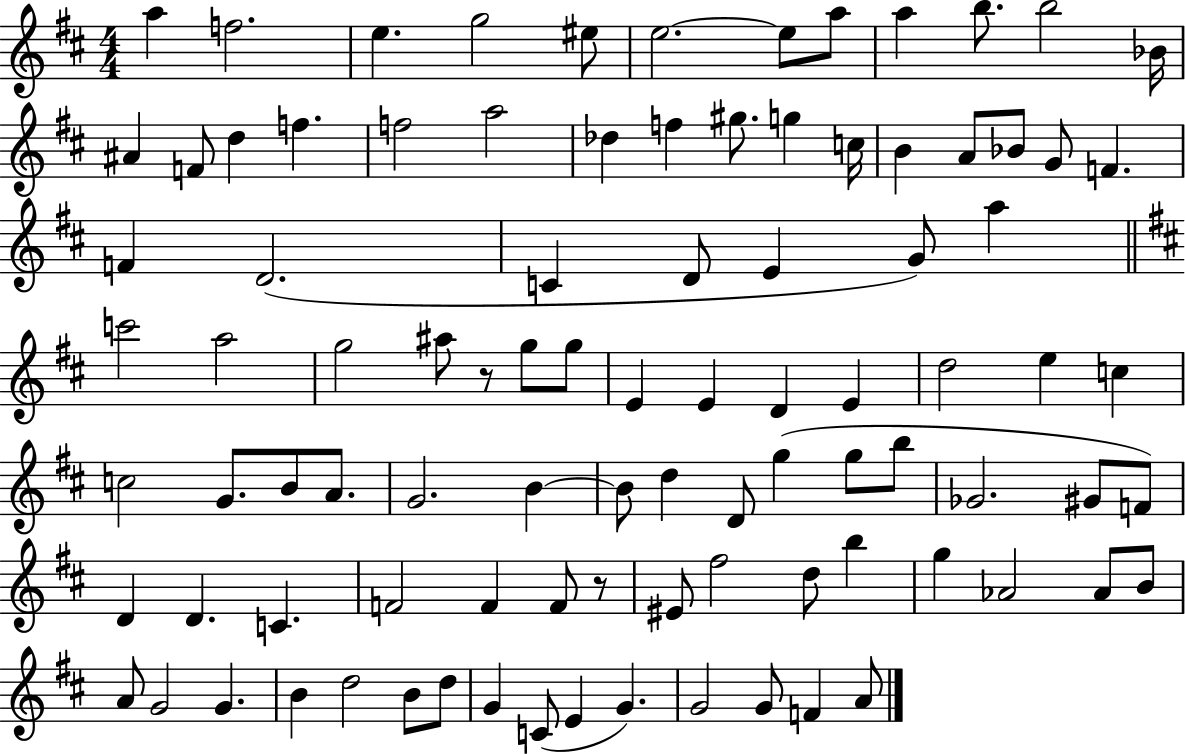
A5/q F5/h. E5/q. G5/h E#5/e E5/h. E5/e A5/e A5/q B5/e. B5/h Bb4/s A#4/q F4/e D5/q F5/q. F5/h A5/h Db5/q F5/q G#5/e. G5/q C5/s B4/q A4/e Bb4/e G4/e F4/q. F4/q D4/h. C4/q D4/e E4/q G4/e A5/q C6/h A5/h G5/h A#5/e R/e G5/e G5/e E4/q E4/q D4/q E4/q D5/h E5/q C5/q C5/h G4/e. B4/e A4/e. G4/h. B4/q B4/e D5/q D4/e G5/q G5/e B5/e Gb4/h. G#4/e F4/e D4/q D4/q. C4/q. F4/h F4/q F4/e R/e E#4/e F#5/h D5/e B5/q G5/q Ab4/h Ab4/e B4/e A4/e G4/h G4/q. B4/q D5/h B4/e D5/e G4/q C4/e E4/q G4/q. G4/h G4/e F4/q A4/e